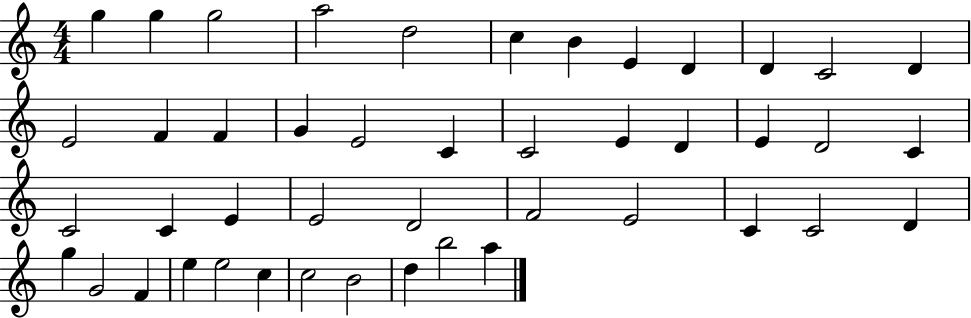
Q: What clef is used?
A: treble